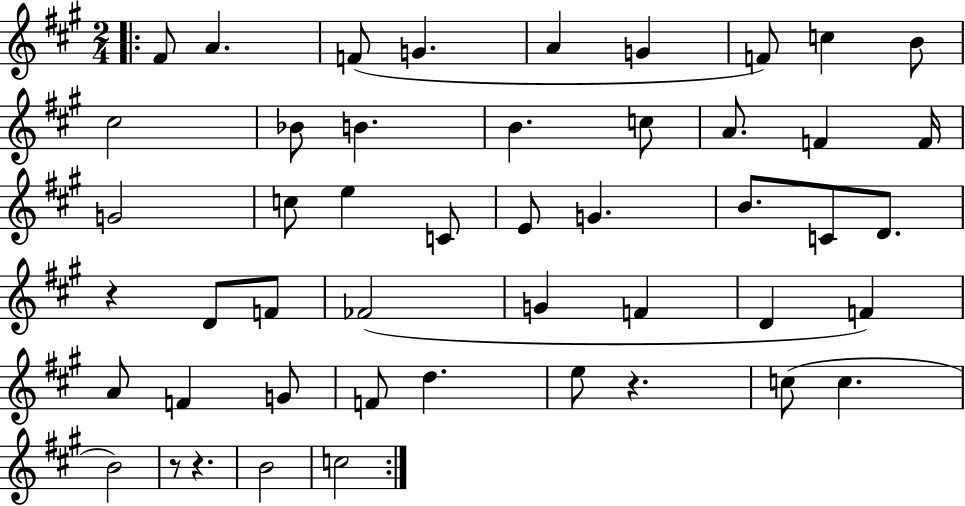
X:1
T:
M:2/4
L:1/8
K:A
|: F A3 | (=F =G3 | A2 =G2 | =F) =c2 B |
c4 | _B =B3 | B3 =c | A3/2 =F2 =F/2 |
=G4 | =c e2 =C | E =G3 | B3/2 =C D3/2 |
z2 D =F | (_F4 | =G2 =F2 | D2 =F2) |
A =F2 =G | =F d3 | e z3 | (=c =c3 |
B4) | z z3 | B4 | =c4 :|